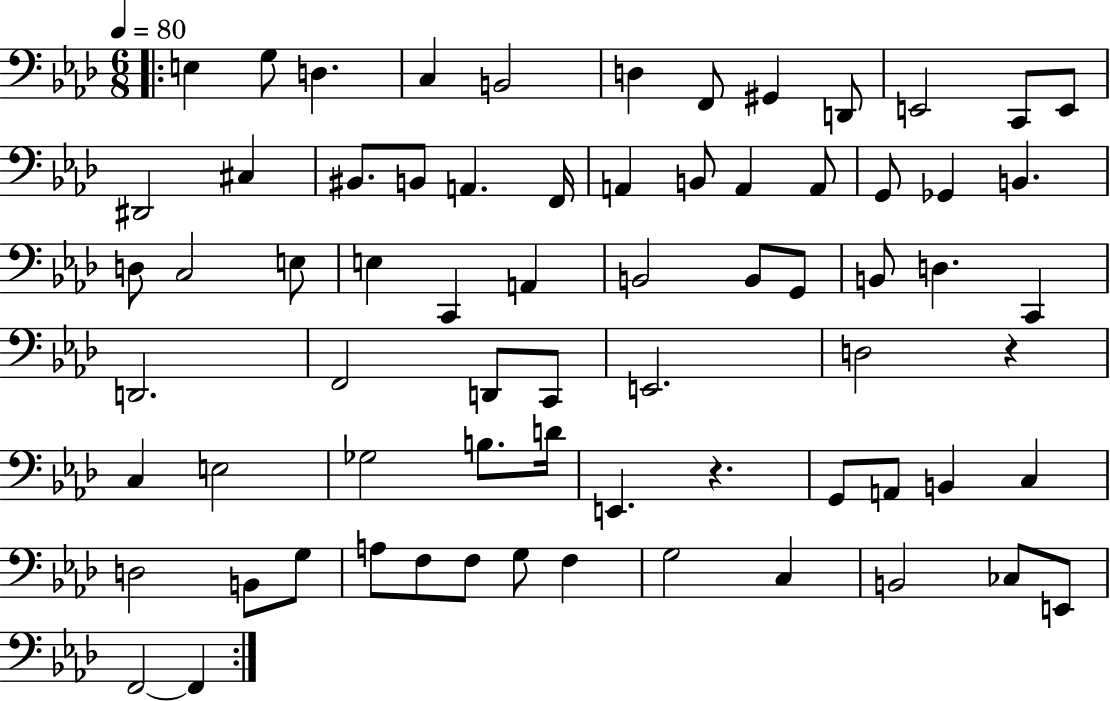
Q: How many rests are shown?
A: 2